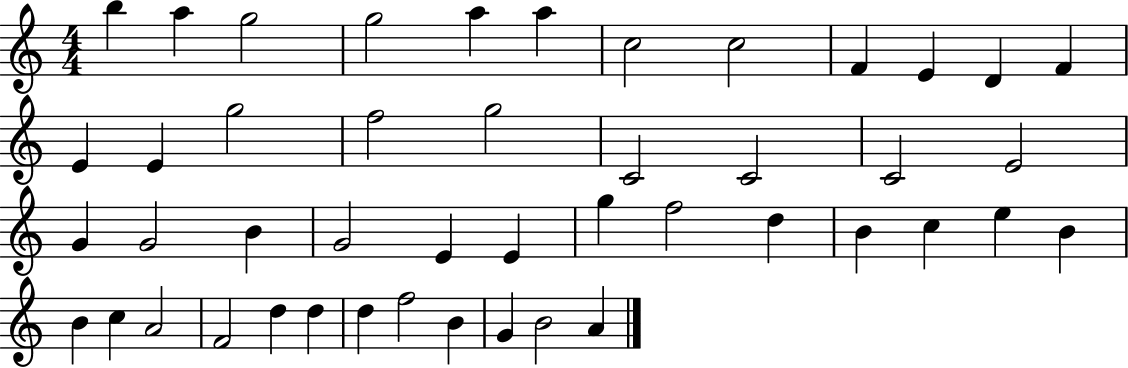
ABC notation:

X:1
T:
M:4/4
L:1/8
K:C
b2 a2 g4 | g4 a2 a2 | c4 c4 | F2 E2 D2 F2 |
E2 E2 g4 | f4 g4 | C4 C4 | C4 E4 |
G2 G4 B2 | G4 E2 E2 | g2 f4 d2 | B2 c2 e2 B2 |
B2 c2 A4 | F4 d2 d2 | d2 f4 B2 | G2 B4 A2 |]